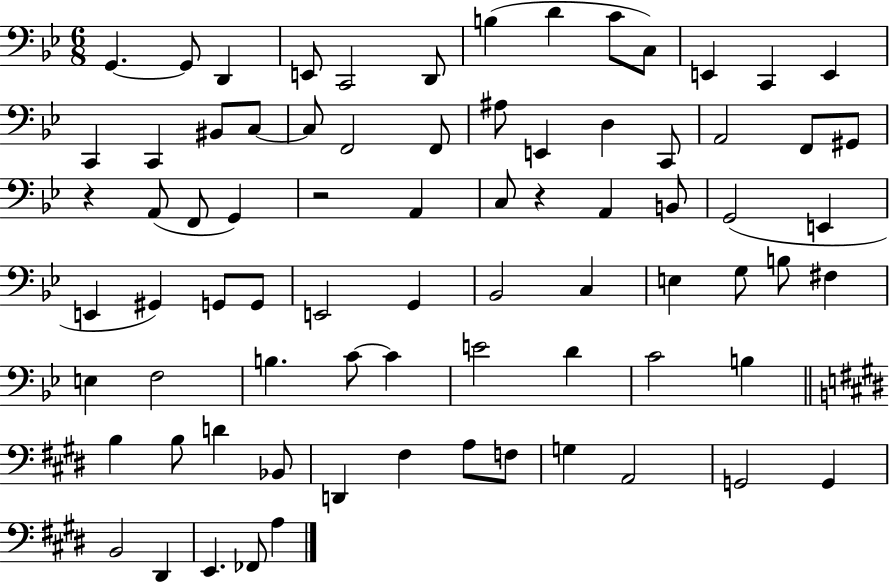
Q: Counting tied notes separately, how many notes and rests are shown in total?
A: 77